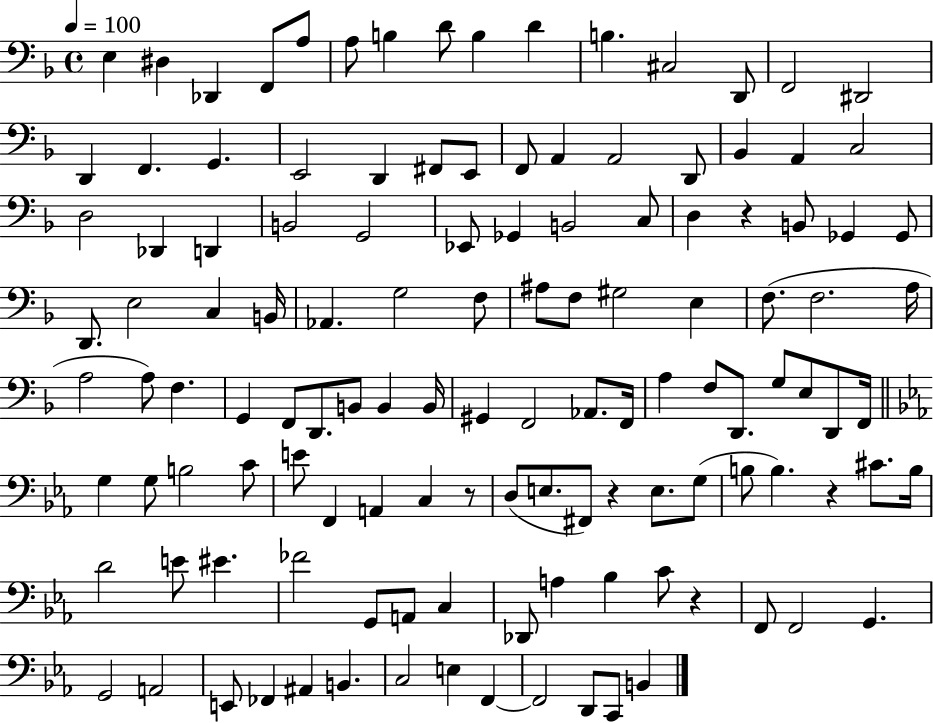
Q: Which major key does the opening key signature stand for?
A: F major